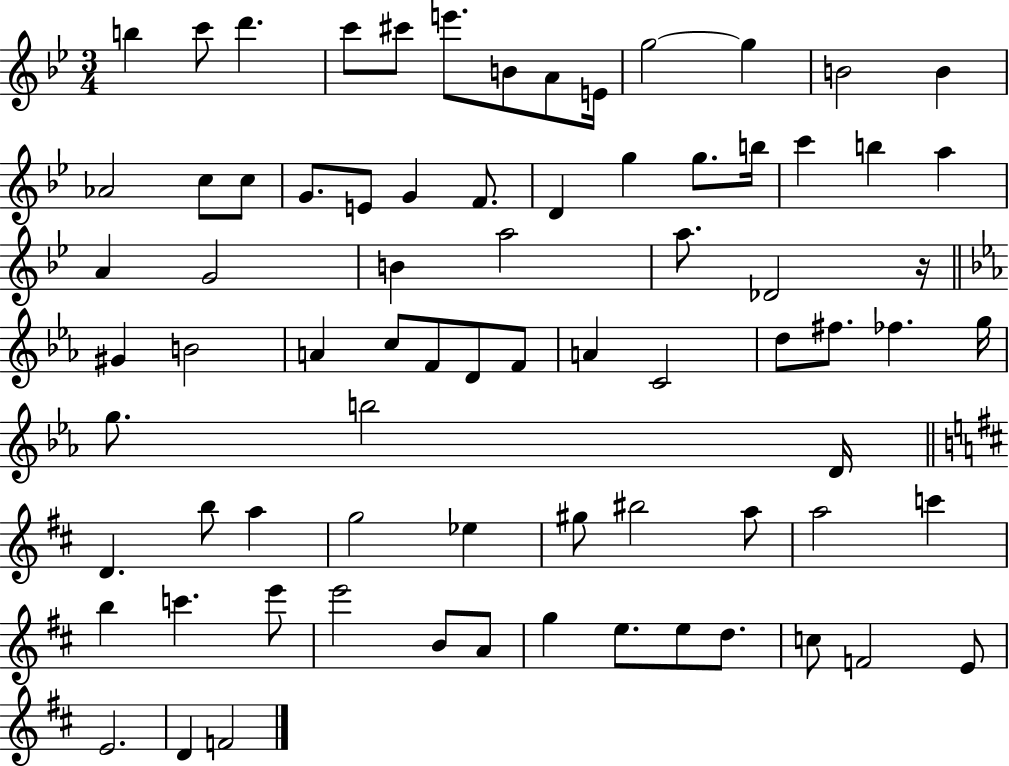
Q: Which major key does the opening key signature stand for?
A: Bb major